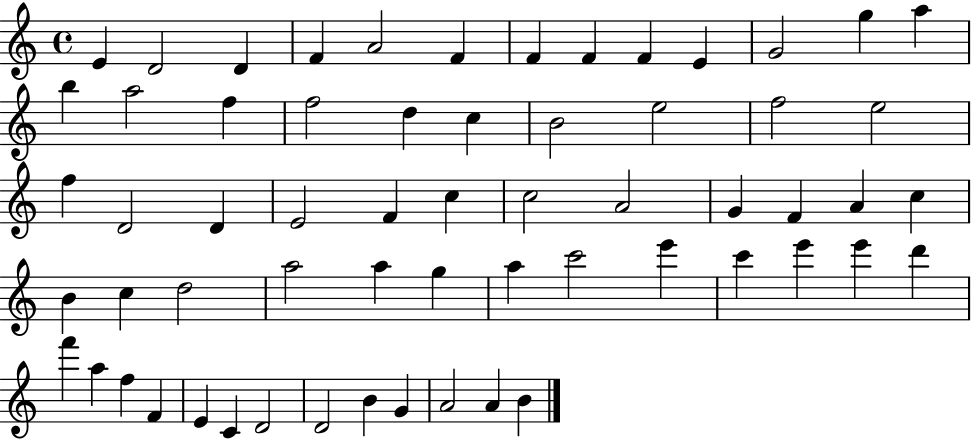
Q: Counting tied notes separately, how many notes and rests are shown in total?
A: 61